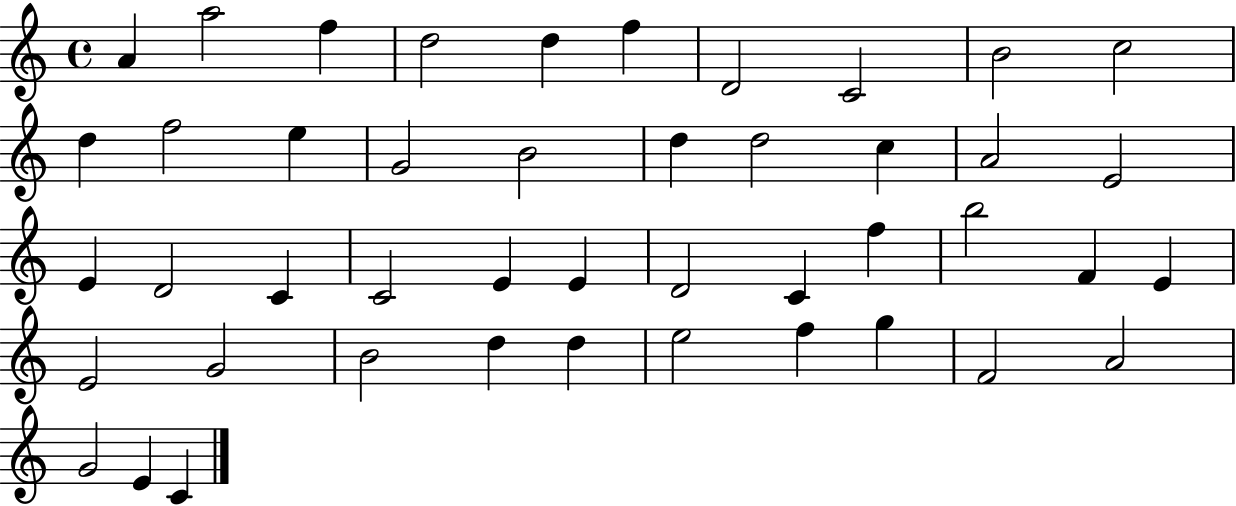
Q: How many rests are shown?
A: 0